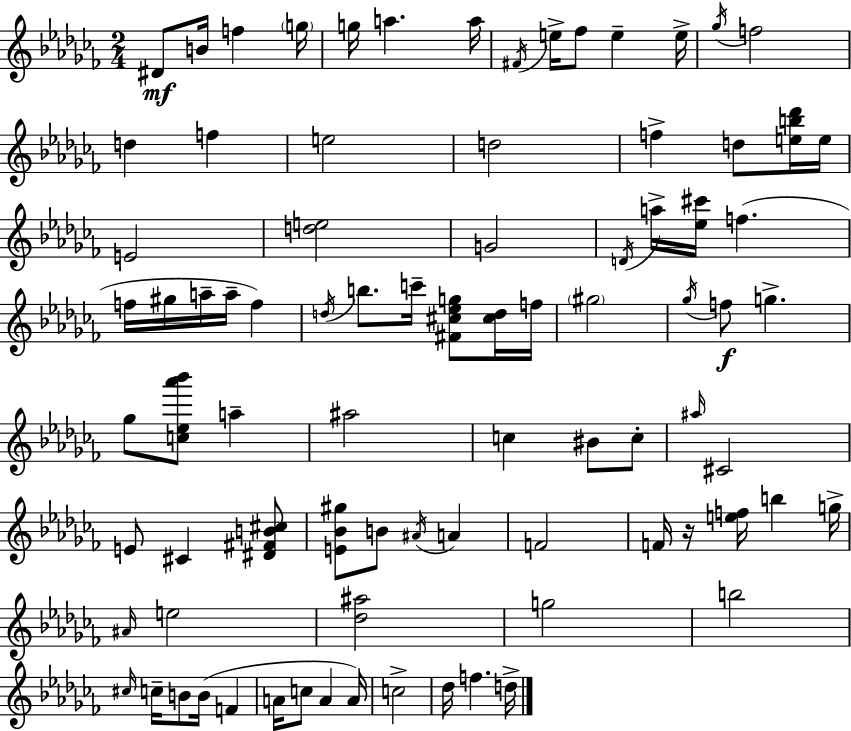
{
  \clef treble
  \numericTimeSignature
  \time 2/4
  \key aes \minor
  dis'8\mf b'16 f''4 \parenthesize g''16 | g''16 a''4. a''16 | \acciaccatura { fis'16 } e''16-> fes''8 e''4-- e''16-> | \acciaccatura { ges''16 } f''2 | \break d''4 f''4 | e''2 | d''2 | f''4-> d''8 <e'' b'' des'''>16 e''16 | \break e'2 | <d'' e''>2 | g'2 | \acciaccatura { d'16 } a''16-> <ees'' cis'''>16 f''4.( | \break f''16 gis''16 a''16-- a''16-- f''4) | \acciaccatura { d''16 } b''8. c'''16-- <fis' cis'' ees'' g''>8 <cis'' d''>16 f''16 | \parenthesize gis''2 | \acciaccatura { ges''16 } f''8\f g''4.-> | \break ges''8 <c'' ees'' aes''' bes'''>8 a''4-- | ais''2 | c''4 bis'8 c''8-. | \grace { ais''16 } cis'2 | \break e'8 cis'4 <dis' fis' b' cis''>8 | <e' bes' gis''>8 b'8 \acciaccatura { ais'16 } a'4 | f'2 | f'16 r16 <e'' f''>16 b''4 g''16-> | \break \grace { ais'16 } e''2 | <des'' ais''>2 | g''2 | b''2 | \break \grace { cis''16 } c''16-- b'8 b'16( f'4 | a'16 c''8 a'4 a'16) | c''2-> | des''16 f''4. d''16-> | \break \bar "|."
}